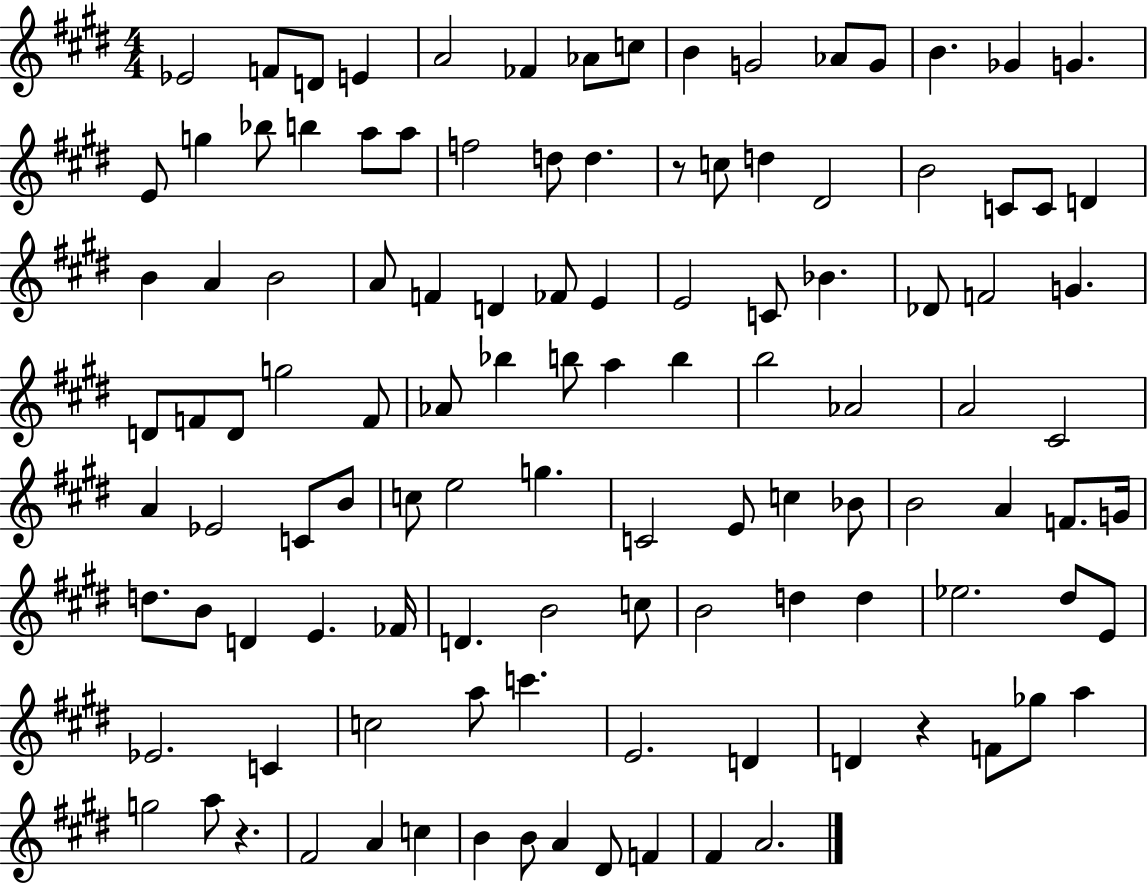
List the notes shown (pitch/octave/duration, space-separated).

Eb4/h F4/e D4/e E4/q A4/h Fb4/q Ab4/e C5/e B4/q G4/h Ab4/e G4/e B4/q. Gb4/q G4/q. E4/e G5/q Bb5/e B5/q A5/e A5/e F5/h D5/e D5/q. R/e C5/e D5/q D#4/h B4/h C4/e C4/e D4/q B4/q A4/q B4/h A4/e F4/q D4/q Fb4/e E4/q E4/h C4/e Bb4/q. Db4/e F4/h G4/q. D4/e F4/e D4/e G5/h F4/e Ab4/e Bb5/q B5/e A5/q B5/q B5/h Ab4/h A4/h C#4/h A4/q Eb4/h C4/e B4/e C5/e E5/h G5/q. C4/h E4/e C5/q Bb4/e B4/h A4/q F4/e. G4/s D5/e. B4/e D4/q E4/q. Fb4/s D4/q. B4/h C5/e B4/h D5/q D5/q Eb5/h. D#5/e E4/e Eb4/h. C4/q C5/h A5/e C6/q. E4/h. D4/q D4/q R/q F4/e Gb5/e A5/q G5/h A5/e R/q. F#4/h A4/q C5/q B4/q B4/e A4/q D#4/e F4/q F#4/q A4/h.